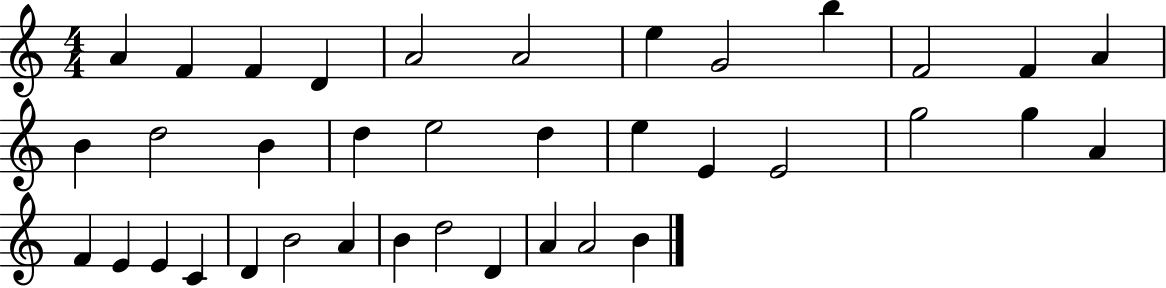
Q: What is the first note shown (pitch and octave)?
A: A4